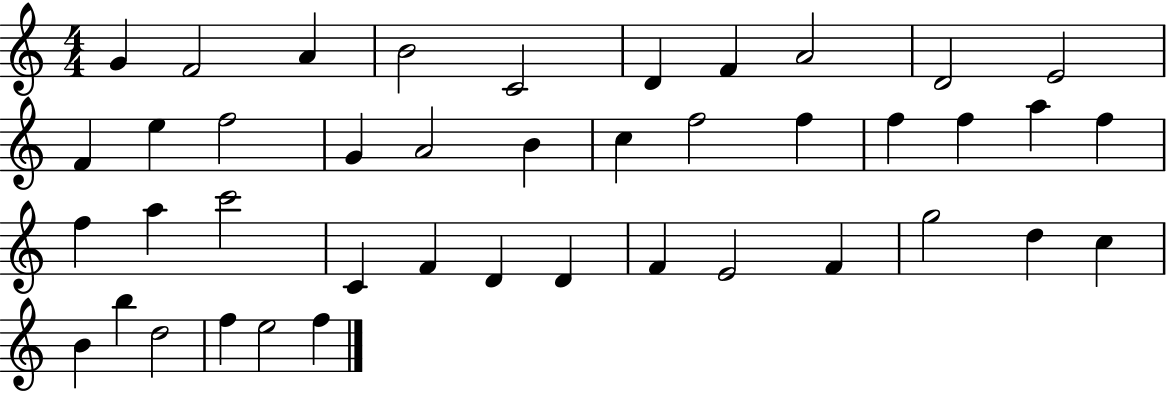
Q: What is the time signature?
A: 4/4